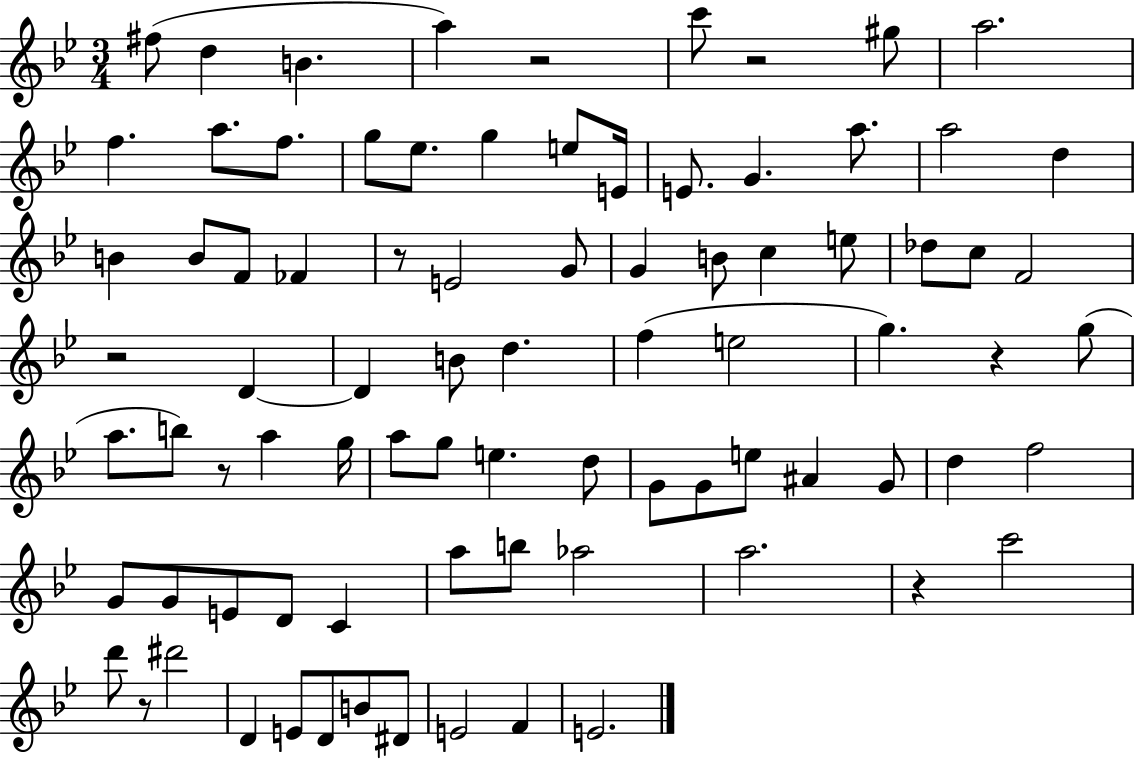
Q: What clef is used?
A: treble